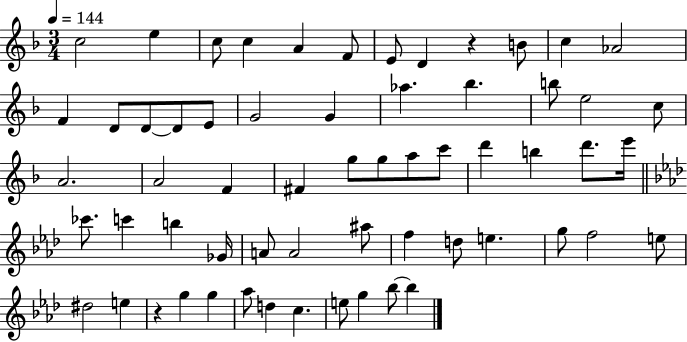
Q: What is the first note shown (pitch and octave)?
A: C5